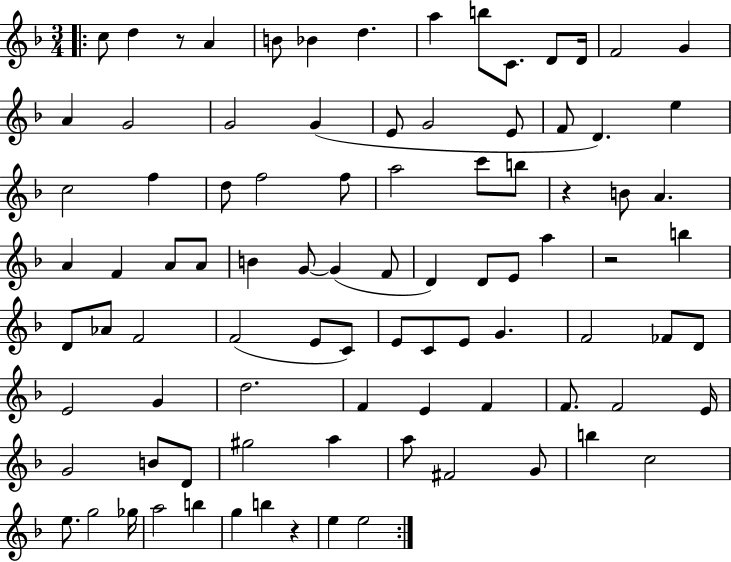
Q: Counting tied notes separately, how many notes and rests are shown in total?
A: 91